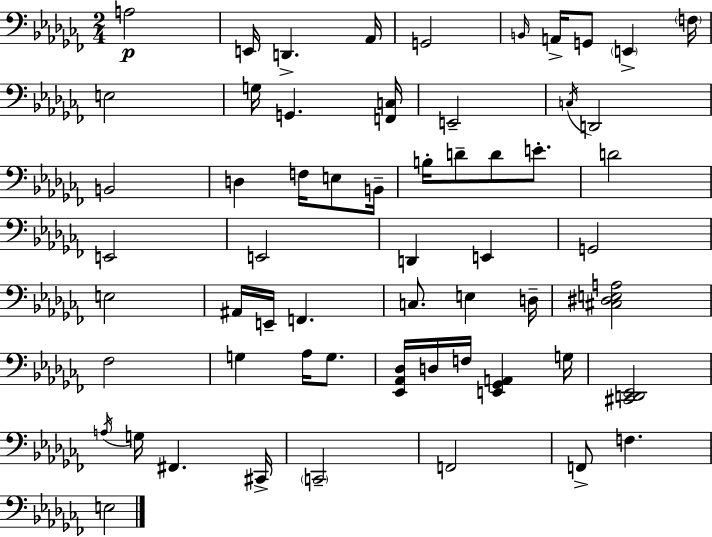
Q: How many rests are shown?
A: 0